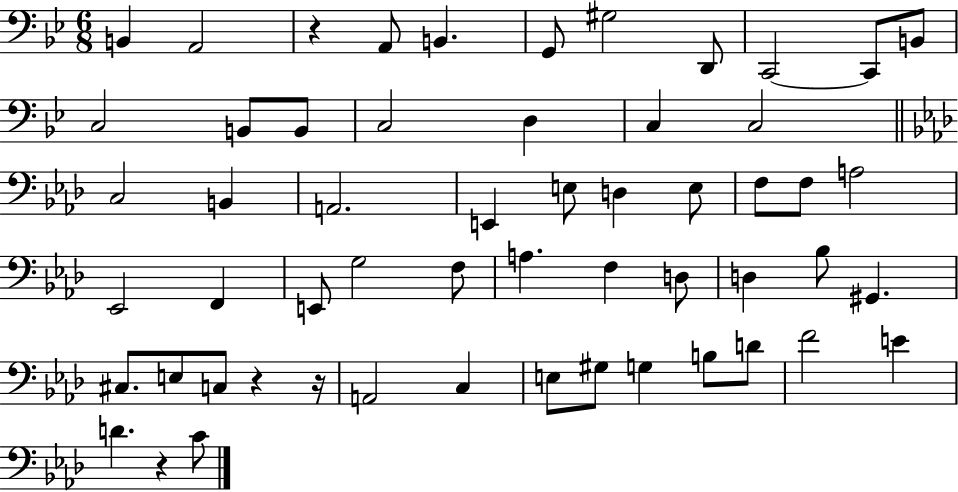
X:1
T:
M:6/8
L:1/8
K:Bb clef=bass
=B,,2 A,,4 | z2 A,, =B,,3 | G,, ^G,4 D,, | C,,4- C,, =B,, |
C,4 =B,, =B,, | C,4 D,2 | C,2 C,4 ||
K:Fm clef=bass
C,4 =B,,2 | =A,,6 | =E,,2 =E, =D,2 =E, | F, F, =A,4 |
E,,4 F,,2 | =E,, G,4 F, | =A,3 F,2 =D, | =D,2 B, ^G,,3 |
^C,3/2 =E, =C, z2 z/2 | =A,,4 C,2 | =E, ^G, =G,2 =B, =D | F4 =E2 |
=D3 z2 C |]